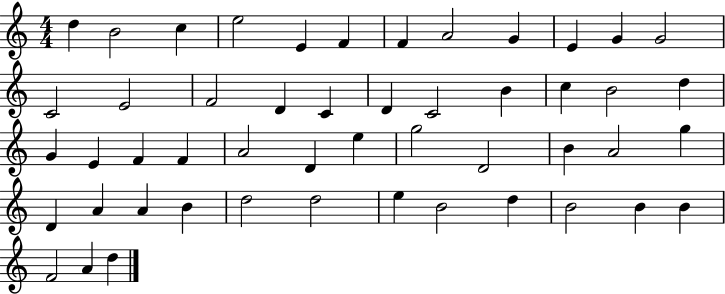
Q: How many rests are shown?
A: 0